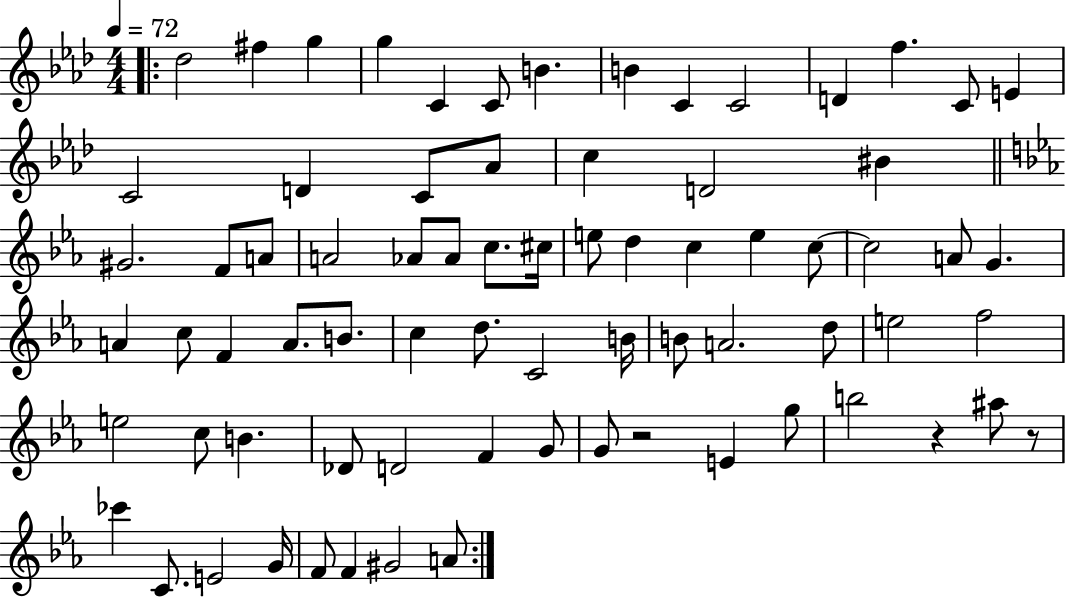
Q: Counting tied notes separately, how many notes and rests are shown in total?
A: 74